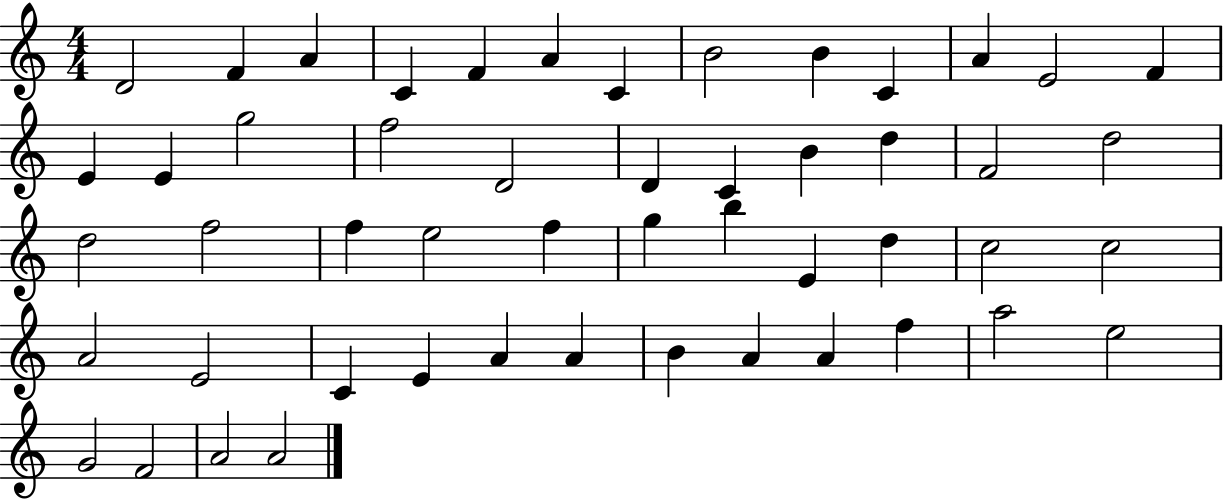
X:1
T:
M:4/4
L:1/8
K:C
D4 F2 A2 | C2 F2 A2 C2 | B4 B2 C2 | A2 E4 F2 |
E2 E2 g4 | f4 D4 | D2 C2 B2 d2 | F4 d4 |
d4 f4 | f2 e4 f2 | g2 b2 E2 d2 | c4 c4 |
A4 E4 | C2 E2 A2 A2 | B2 A2 A2 f2 | a4 e4 |
G4 F4 | A4 A4 |]